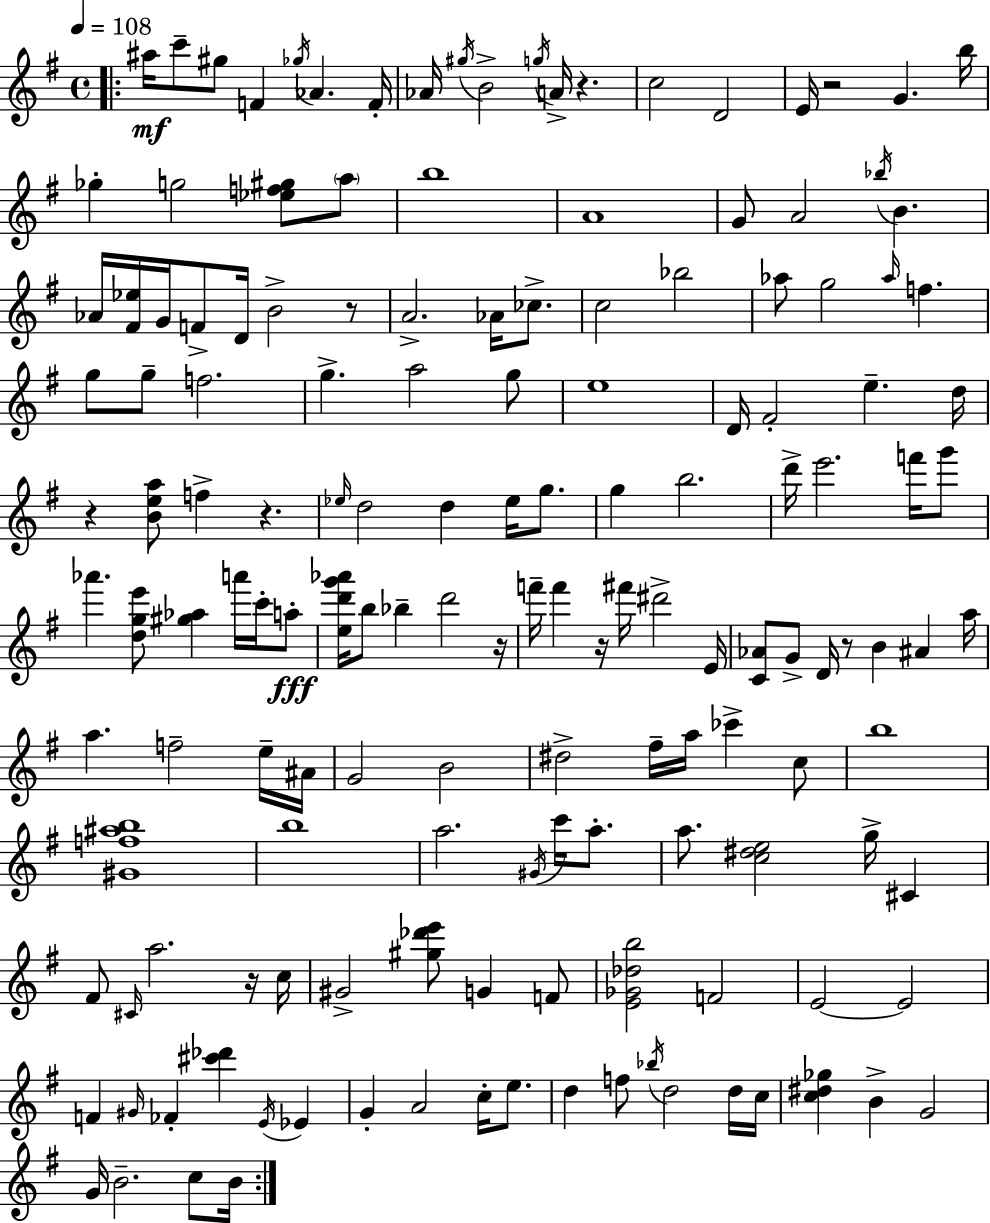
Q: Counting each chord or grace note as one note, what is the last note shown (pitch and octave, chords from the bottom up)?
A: B4